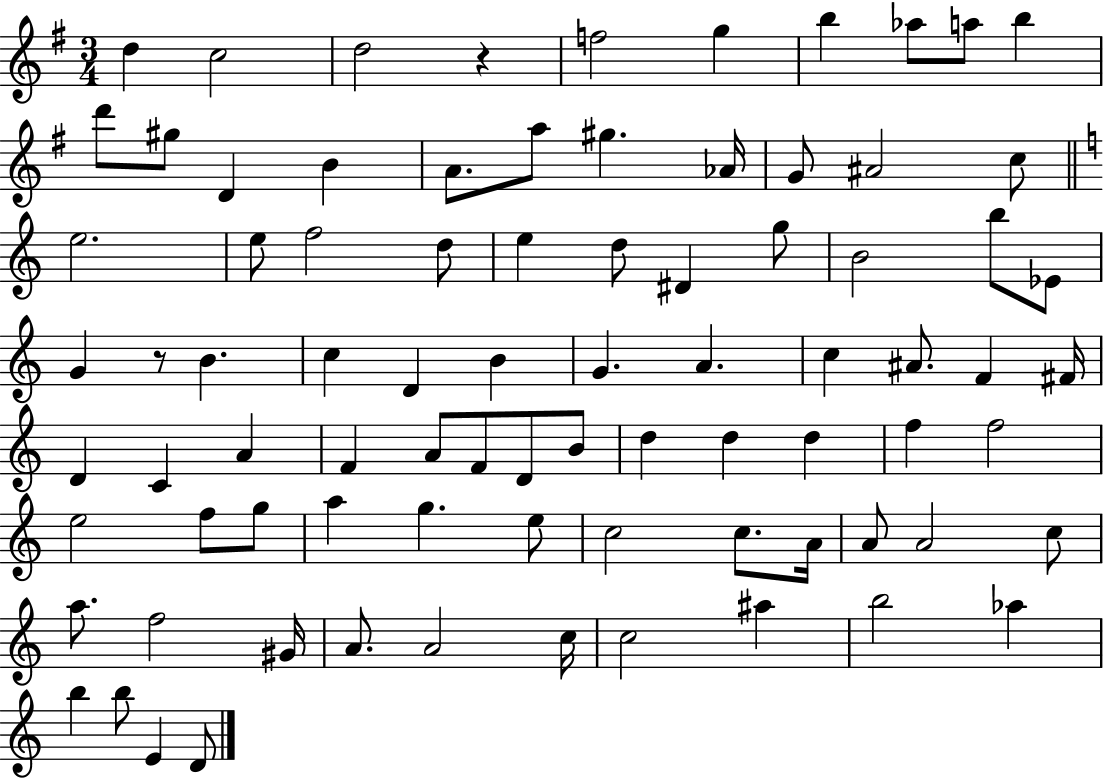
{
  \clef treble
  \numericTimeSignature
  \time 3/4
  \key g \major
  d''4 c''2 | d''2 r4 | f''2 g''4 | b''4 aes''8 a''8 b''4 | \break d'''8 gis''8 d'4 b'4 | a'8. a''8 gis''4. aes'16 | g'8 ais'2 c''8 | \bar "||" \break \key c \major e''2. | e''8 f''2 d''8 | e''4 d''8 dis'4 g''8 | b'2 b''8 ees'8 | \break g'4 r8 b'4. | c''4 d'4 b'4 | g'4. a'4. | c''4 ais'8. f'4 fis'16 | \break d'4 c'4 a'4 | f'4 a'8 f'8 d'8 b'8 | d''4 d''4 d''4 | f''4 f''2 | \break e''2 f''8 g''8 | a''4 g''4. e''8 | c''2 c''8. a'16 | a'8 a'2 c''8 | \break a''8. f''2 gis'16 | a'8. a'2 c''16 | c''2 ais''4 | b''2 aes''4 | \break b''4 b''8 e'4 d'8 | \bar "|."
}